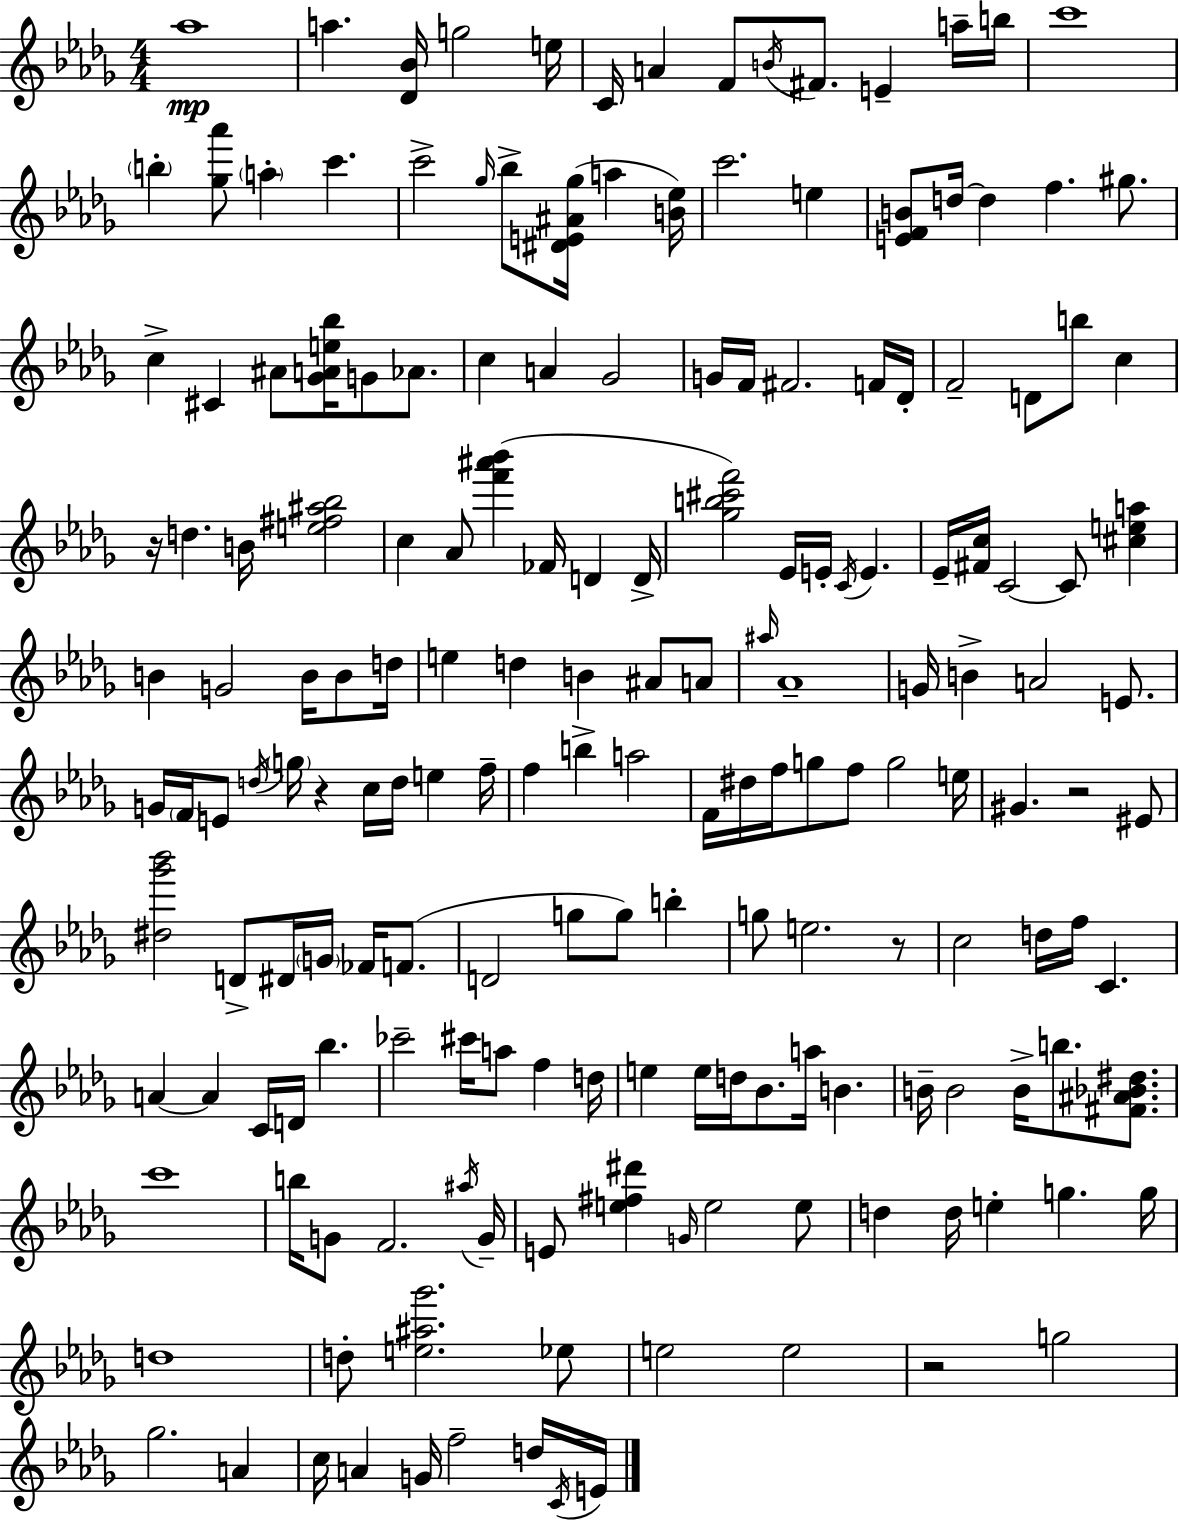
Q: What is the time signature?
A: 4/4